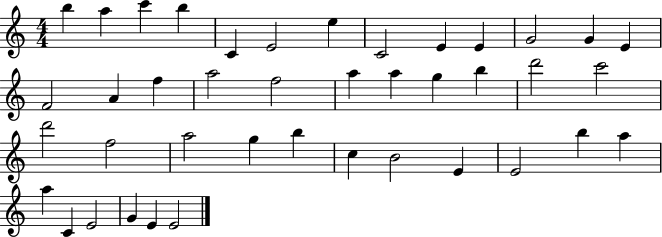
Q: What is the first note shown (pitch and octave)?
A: B5